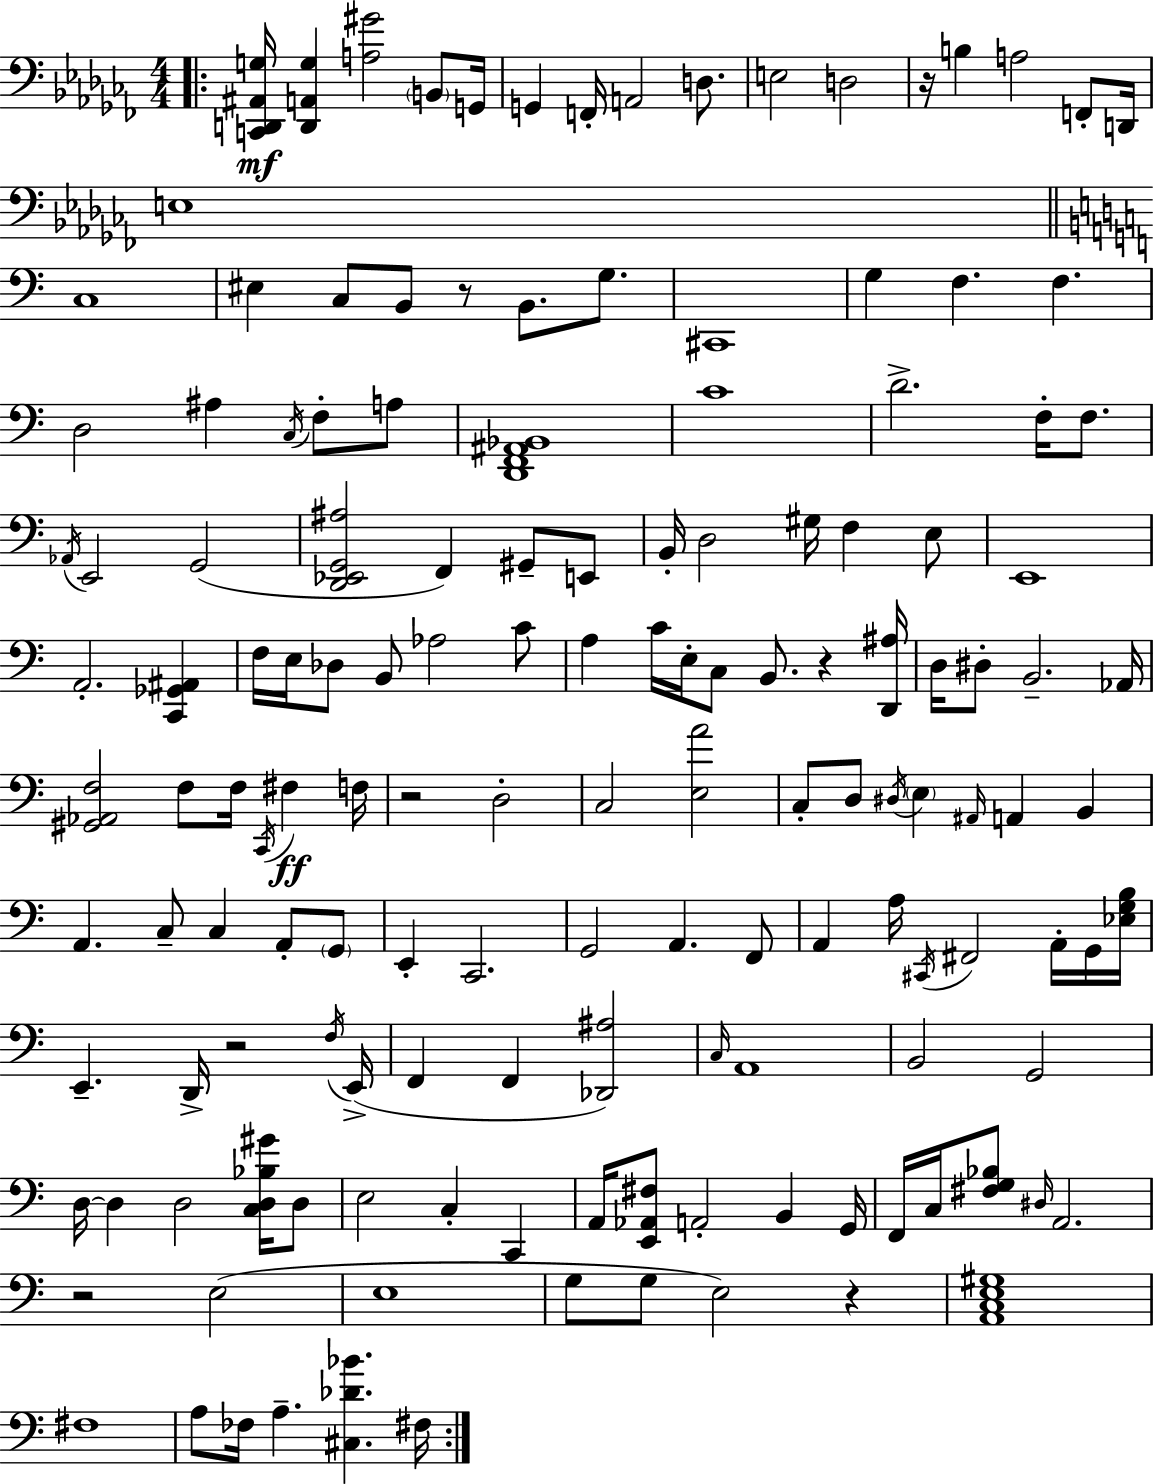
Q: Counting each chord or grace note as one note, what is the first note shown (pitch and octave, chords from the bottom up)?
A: [C2,D2,A#2,G3]